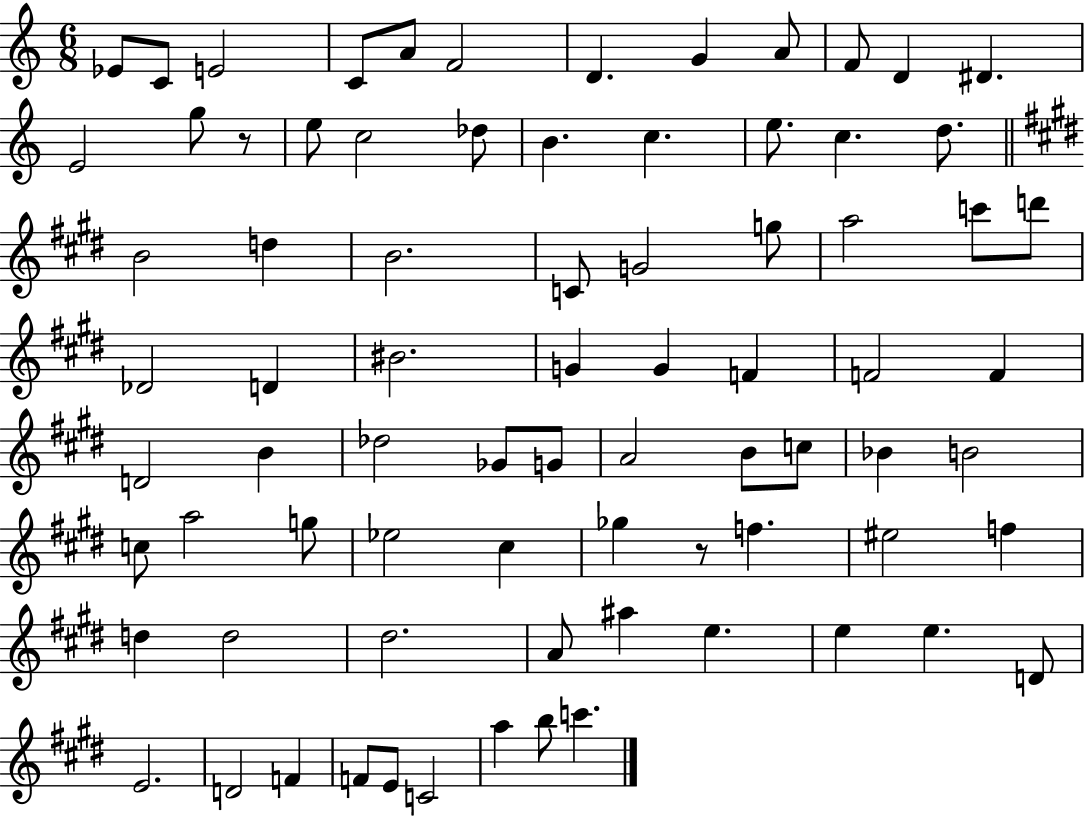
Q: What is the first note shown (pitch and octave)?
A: Eb4